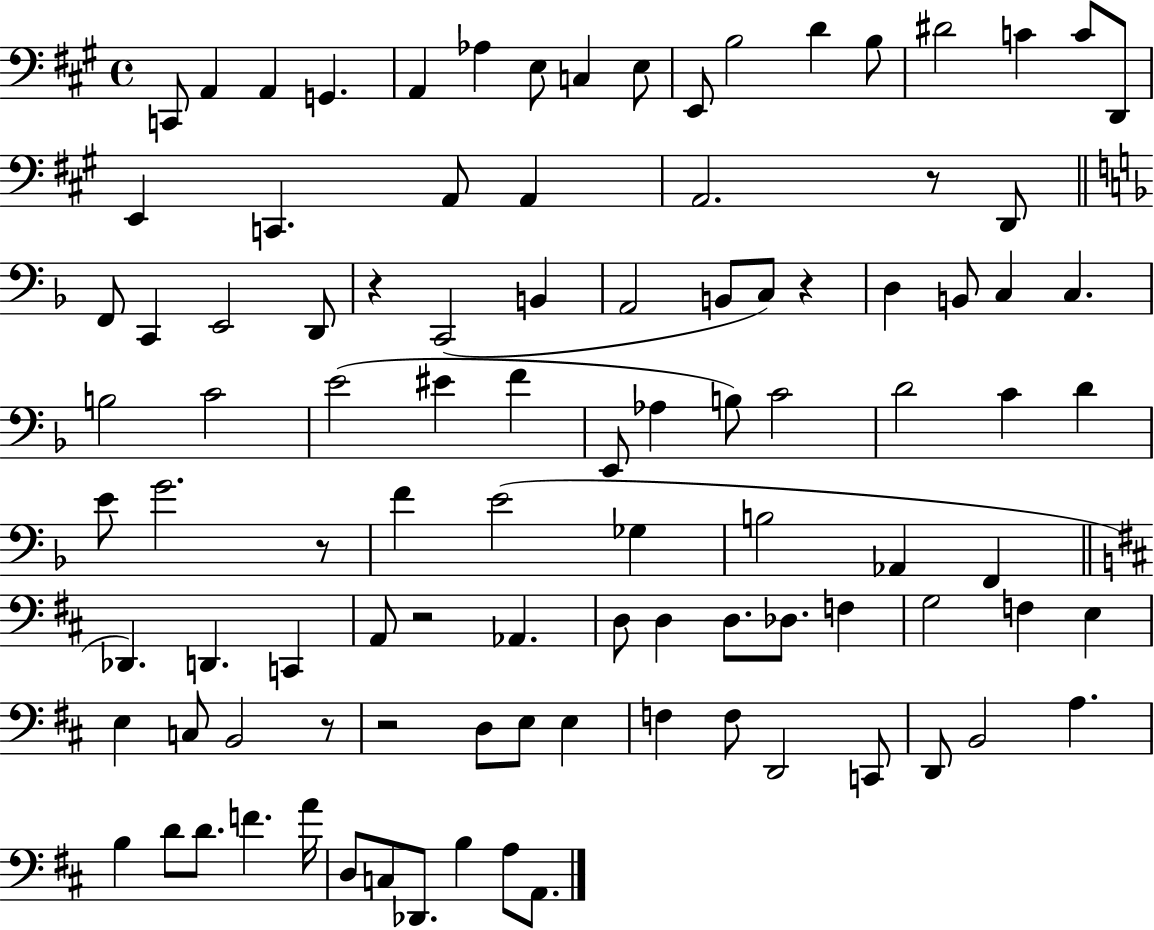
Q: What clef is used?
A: bass